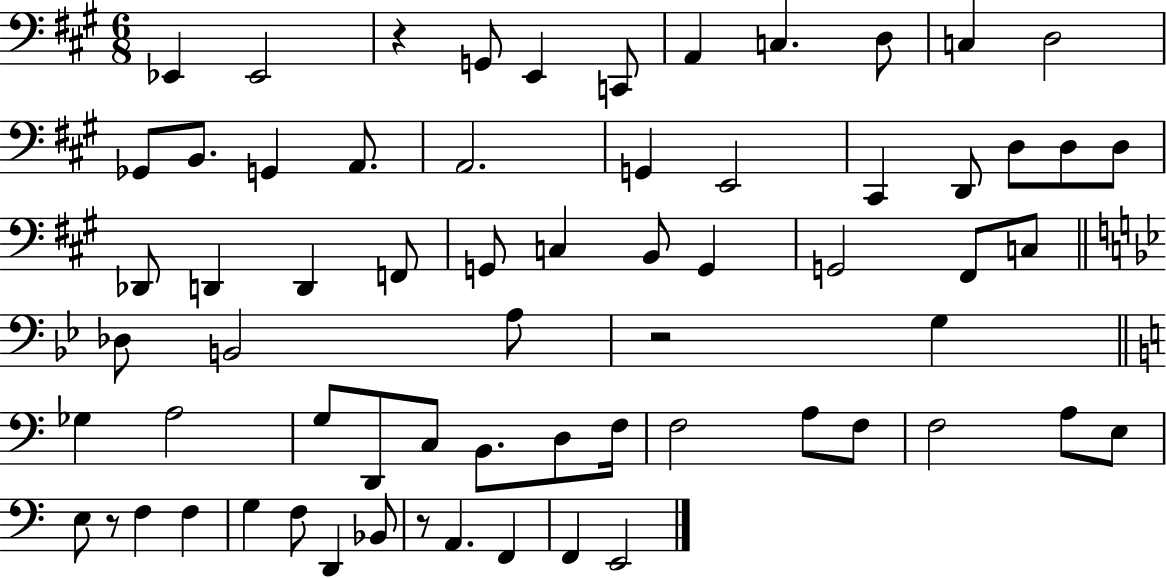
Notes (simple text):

Eb2/q Eb2/h R/q G2/e E2/q C2/e A2/q C3/q. D3/e C3/q D3/h Gb2/e B2/e. G2/q A2/e. A2/h. G2/q E2/h C#2/q D2/e D3/e D3/e D3/e Db2/e D2/q D2/q F2/e G2/e C3/q B2/e G2/q G2/h F#2/e C3/e Db3/e B2/h A3/e R/h G3/q Gb3/q A3/h G3/e D2/e C3/e B2/e. D3/e F3/s F3/h A3/e F3/e F3/h A3/e E3/e E3/e R/e F3/q F3/q G3/q F3/e D2/q Bb2/e R/e A2/q. F2/q F2/q E2/h